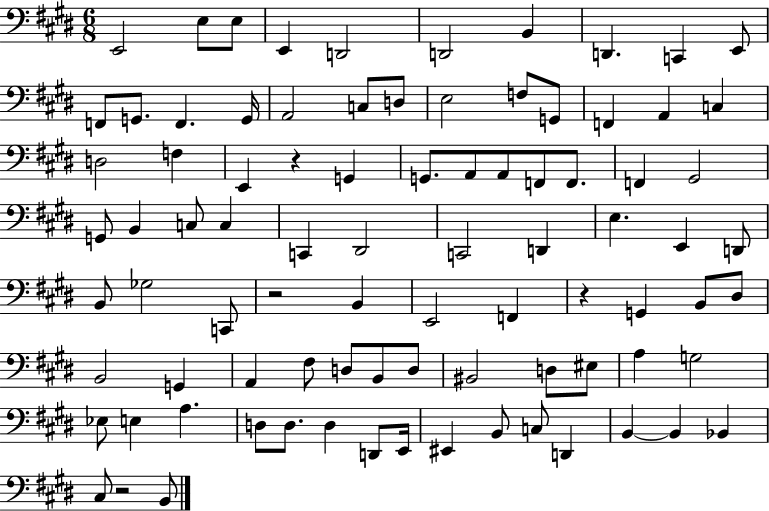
E2/h E3/e E3/e E2/q D2/h D2/h B2/q D2/q. C2/q E2/e F2/e G2/e. F2/q. G2/s A2/h C3/e D3/e E3/h F3/e G2/e F2/q A2/q C3/q D3/h F3/q E2/q R/q G2/q G2/e. A2/e A2/e F2/e F2/e. F2/q G#2/h G2/e B2/q C3/e C3/q C2/q D#2/h C2/h D2/q E3/q. E2/q D2/e B2/e Gb3/h C2/e R/h B2/q E2/h F2/q R/q G2/q B2/e D#3/e B2/h G2/q A2/q F#3/e D3/e B2/e D3/e B#2/h D3/e E#3/e A3/q G3/h Eb3/e E3/q A3/q. D3/e D3/e. D3/q D2/e E2/s E#2/q B2/e C3/e D2/q B2/q B2/q Bb2/q C#3/e R/h B2/e